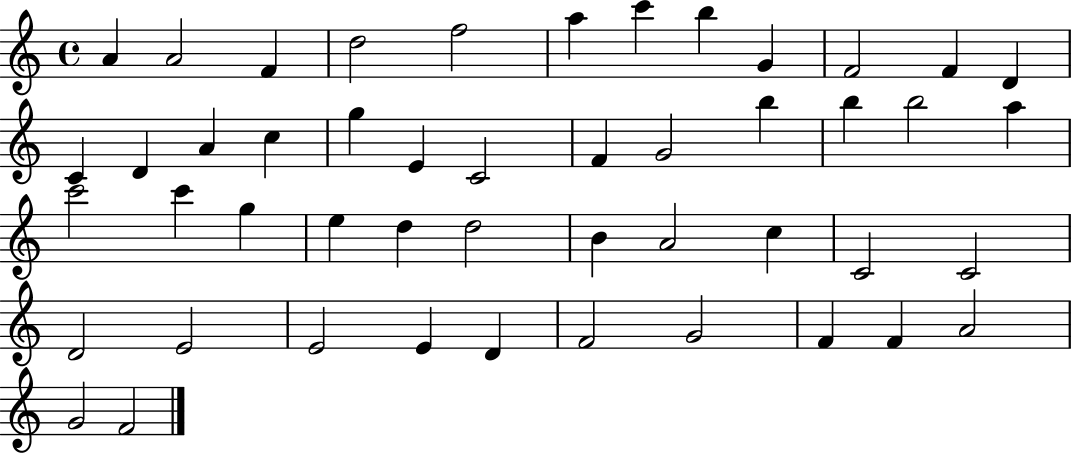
A4/q A4/h F4/q D5/h F5/h A5/q C6/q B5/q G4/q F4/h F4/q D4/q C4/q D4/q A4/q C5/q G5/q E4/q C4/h F4/q G4/h B5/q B5/q B5/h A5/q C6/h C6/q G5/q E5/q D5/q D5/h B4/q A4/h C5/q C4/h C4/h D4/h E4/h E4/h E4/q D4/q F4/h G4/h F4/q F4/q A4/h G4/h F4/h